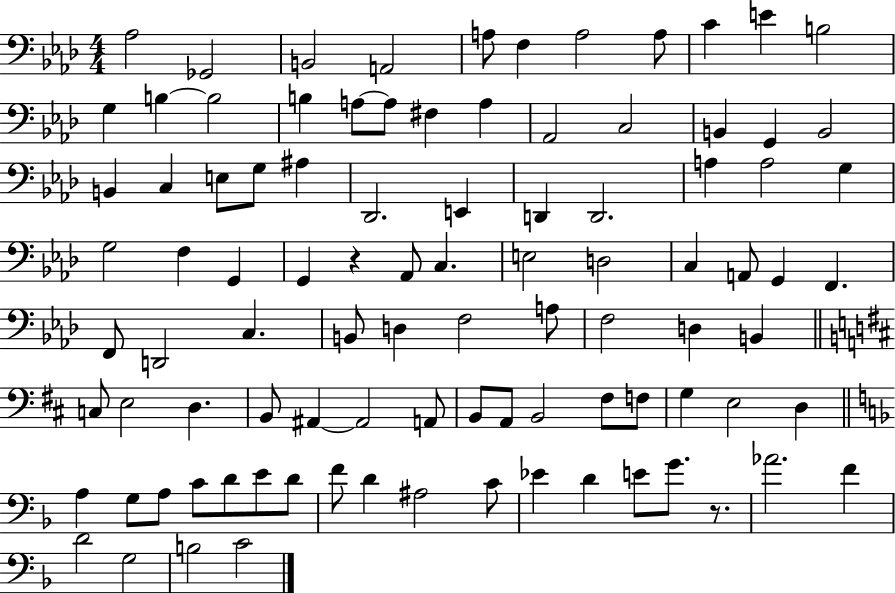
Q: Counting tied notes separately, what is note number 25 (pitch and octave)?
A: B2